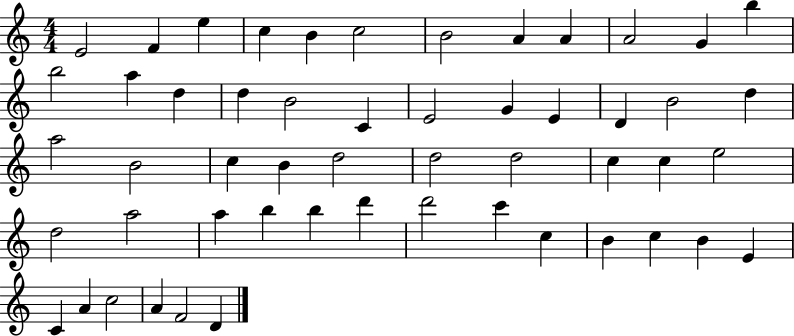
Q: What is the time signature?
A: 4/4